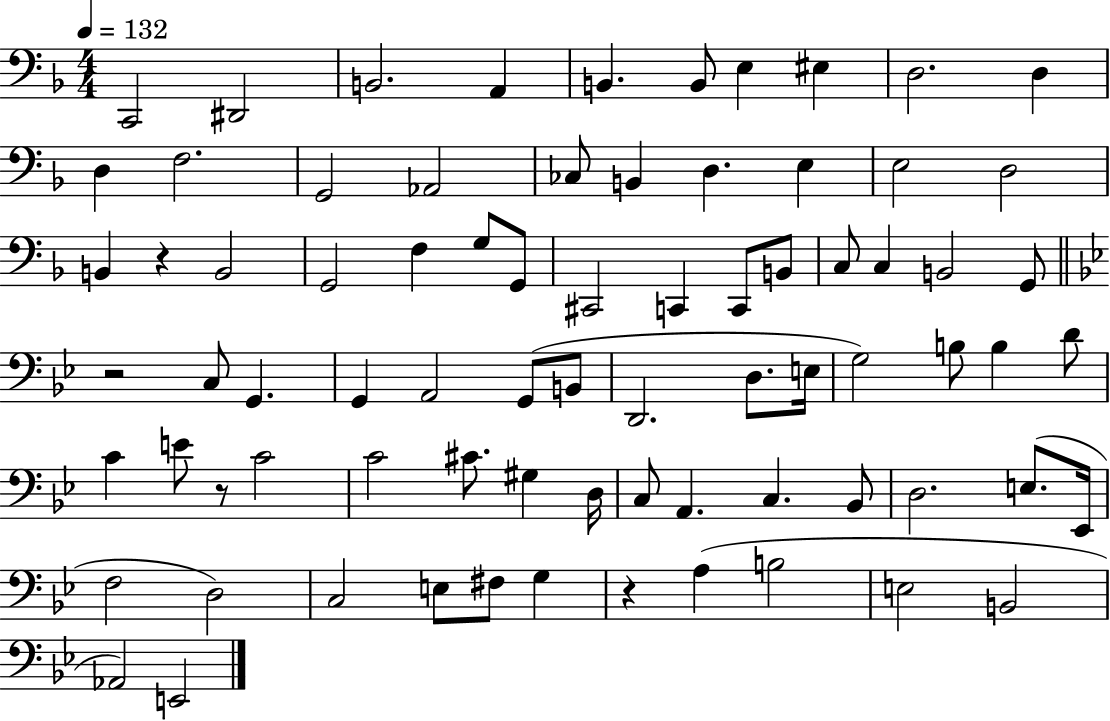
{
  \clef bass
  \numericTimeSignature
  \time 4/4
  \key f \major
  \tempo 4 = 132
  c,2 dis,2 | b,2. a,4 | b,4. b,8 e4 eis4 | d2. d4 | \break d4 f2. | g,2 aes,2 | ces8 b,4 d4. e4 | e2 d2 | \break b,4 r4 b,2 | g,2 f4 g8 g,8 | cis,2 c,4 c,8 b,8 | c8 c4 b,2 g,8 | \break \bar "||" \break \key bes \major r2 c8 g,4. | g,4 a,2 g,8( b,8 | d,2. d8. e16 | g2) b8 b4 d'8 | \break c'4 e'8 r8 c'2 | c'2 cis'8. gis4 d16 | c8 a,4. c4. bes,8 | d2. e8.( ees,16 | \break f2 d2) | c2 e8 fis8 g4 | r4 a4( b2 | e2 b,2 | \break aes,2) e,2 | \bar "|."
}